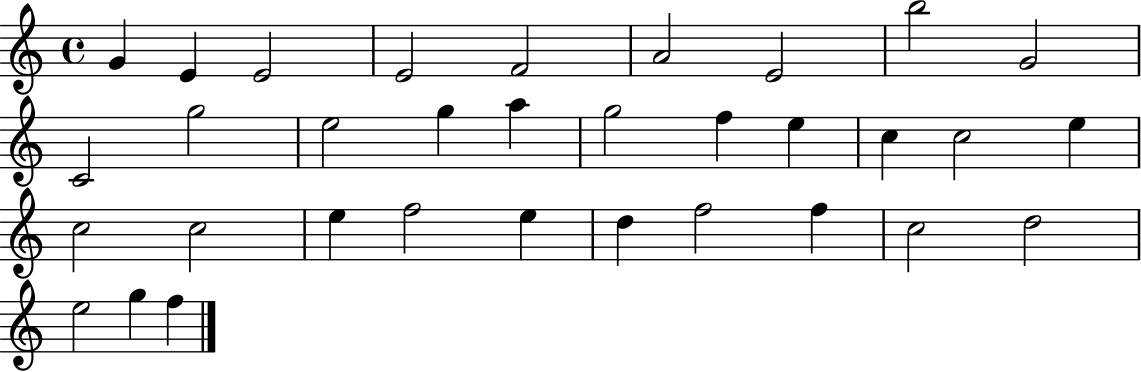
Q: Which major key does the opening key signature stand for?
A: C major